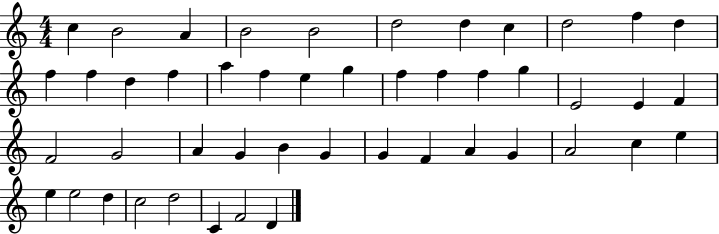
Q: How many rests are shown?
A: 0